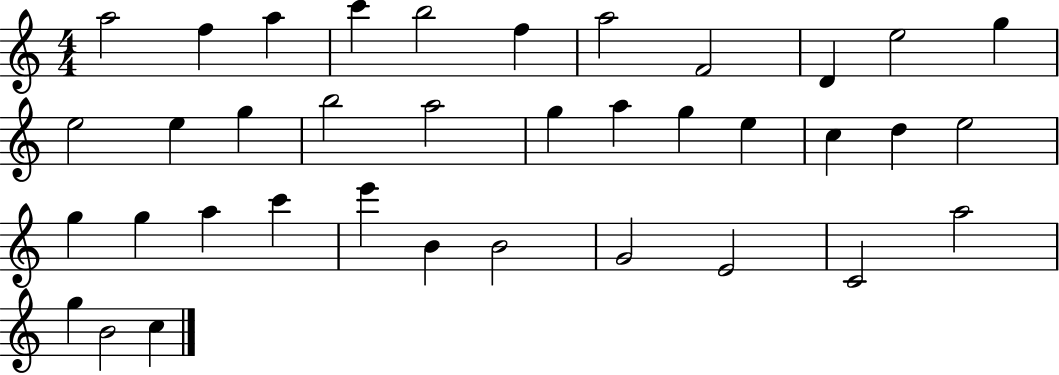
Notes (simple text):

A5/h F5/q A5/q C6/q B5/h F5/q A5/h F4/h D4/q E5/h G5/q E5/h E5/q G5/q B5/h A5/h G5/q A5/q G5/q E5/q C5/q D5/q E5/h G5/q G5/q A5/q C6/q E6/q B4/q B4/h G4/h E4/h C4/h A5/h G5/q B4/h C5/q